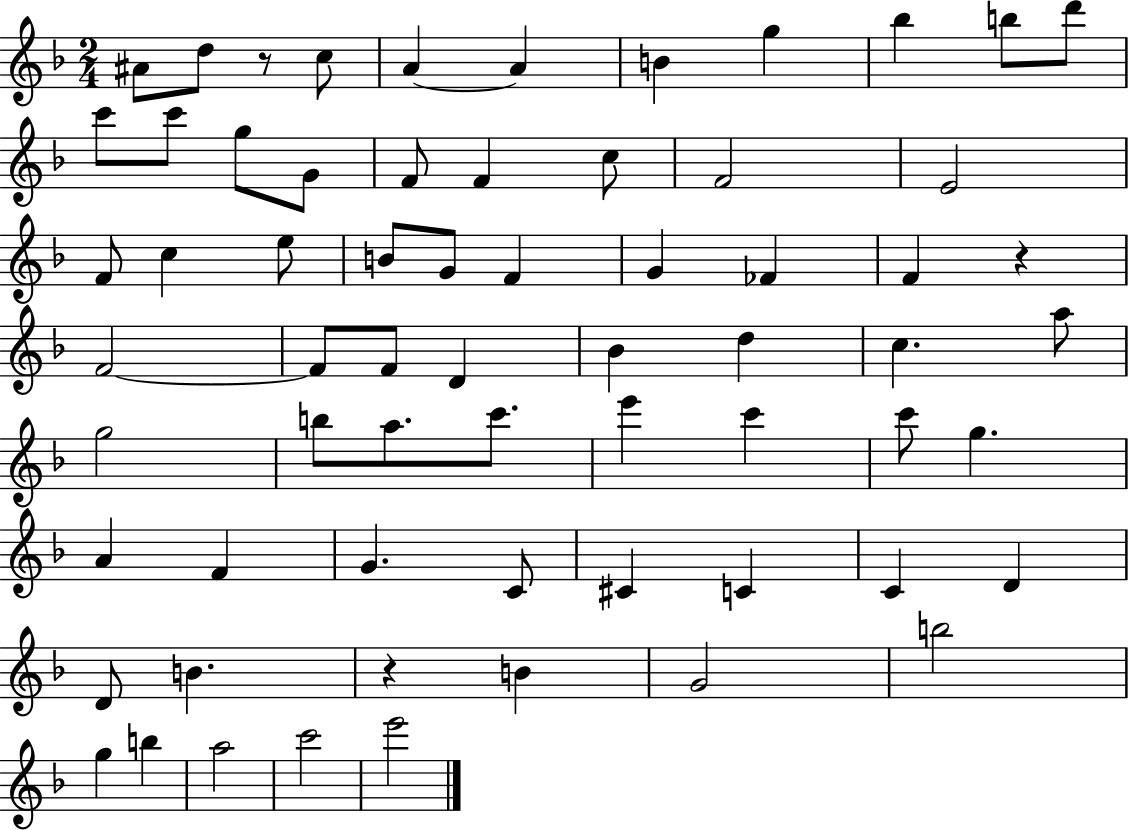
{
  \clef treble
  \numericTimeSignature
  \time 2/4
  \key f \major
  ais'8 d''8 r8 c''8 | a'4~ a'4 | b'4 g''4 | bes''4 b''8 d'''8 | \break c'''8 c'''8 g''8 g'8 | f'8 f'4 c''8 | f'2 | e'2 | \break f'8 c''4 e''8 | b'8 g'8 f'4 | g'4 fes'4 | f'4 r4 | \break f'2~ | f'8 f'8 d'4 | bes'4 d''4 | c''4. a''8 | \break g''2 | b''8 a''8. c'''8. | e'''4 c'''4 | c'''8 g''4. | \break a'4 f'4 | g'4. c'8 | cis'4 c'4 | c'4 d'4 | \break d'8 b'4. | r4 b'4 | g'2 | b''2 | \break g''4 b''4 | a''2 | c'''2 | e'''2 | \break \bar "|."
}